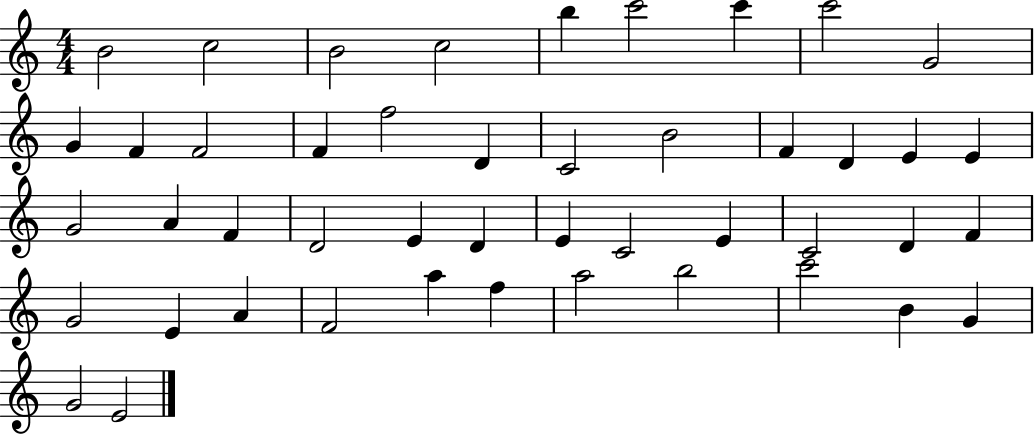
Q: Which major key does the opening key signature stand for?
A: C major